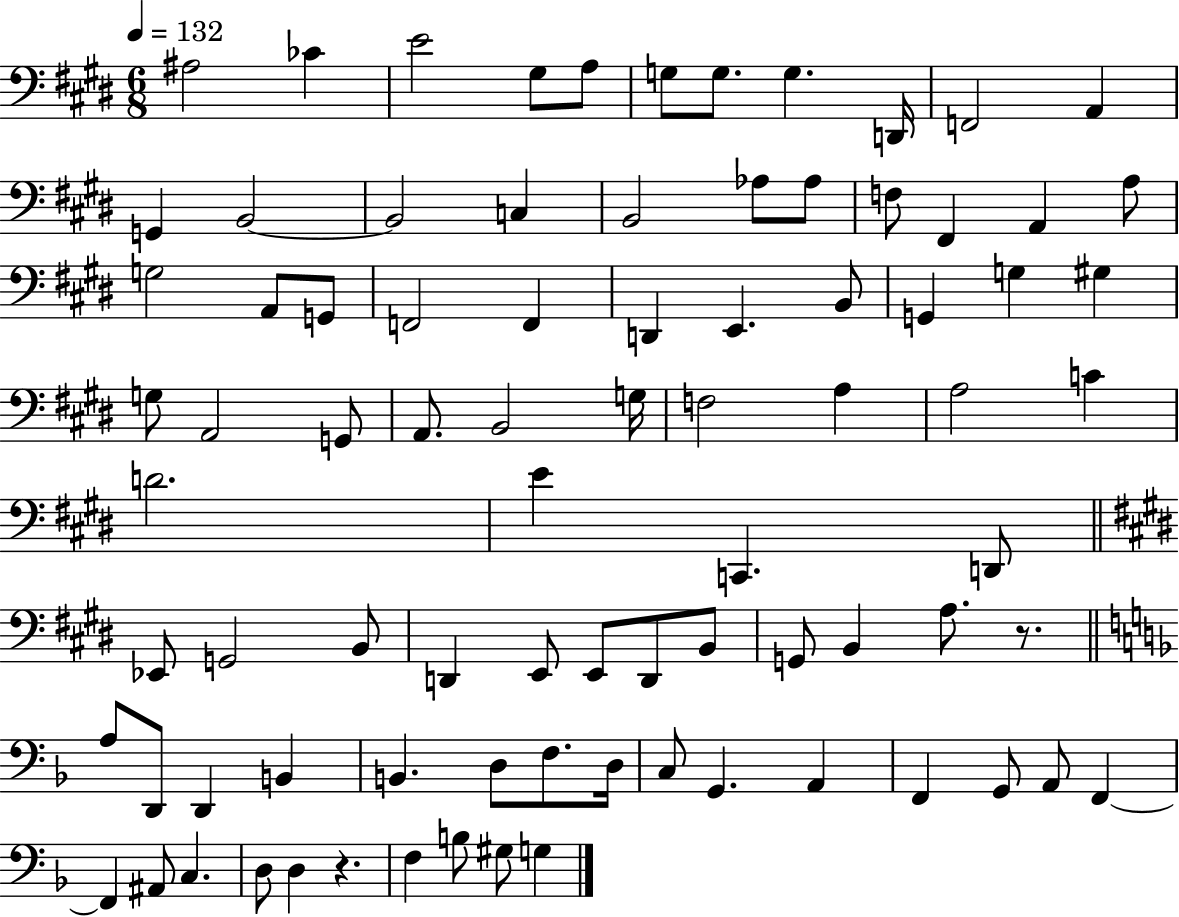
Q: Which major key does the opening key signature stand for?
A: E major